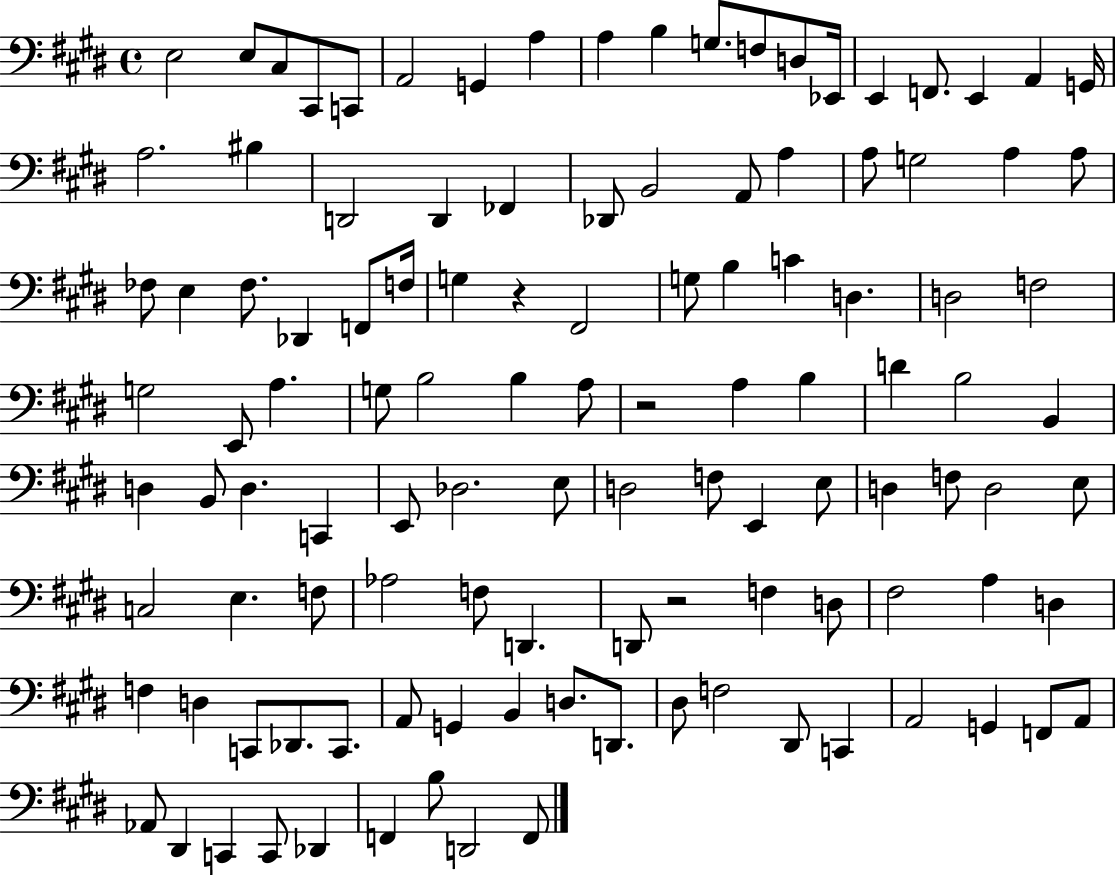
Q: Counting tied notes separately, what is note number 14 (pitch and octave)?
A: Eb2